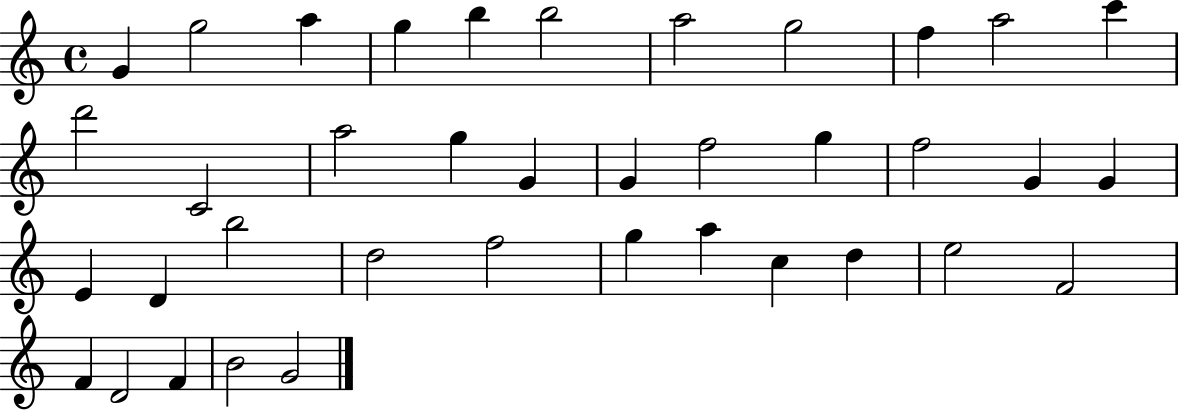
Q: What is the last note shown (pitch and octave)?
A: G4